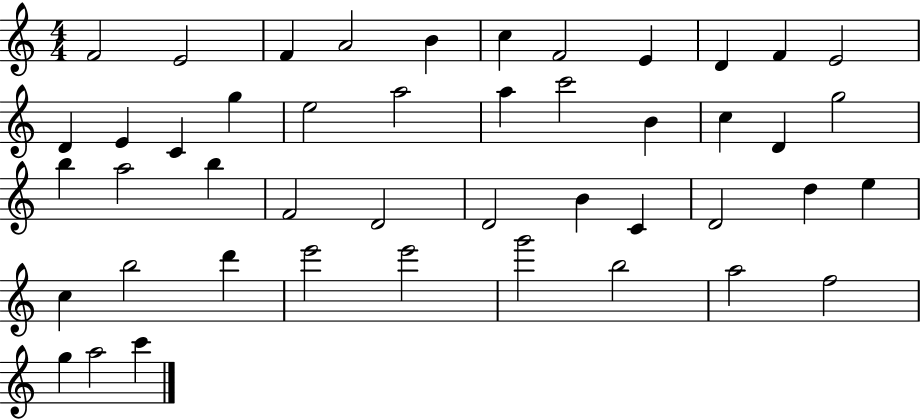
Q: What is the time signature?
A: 4/4